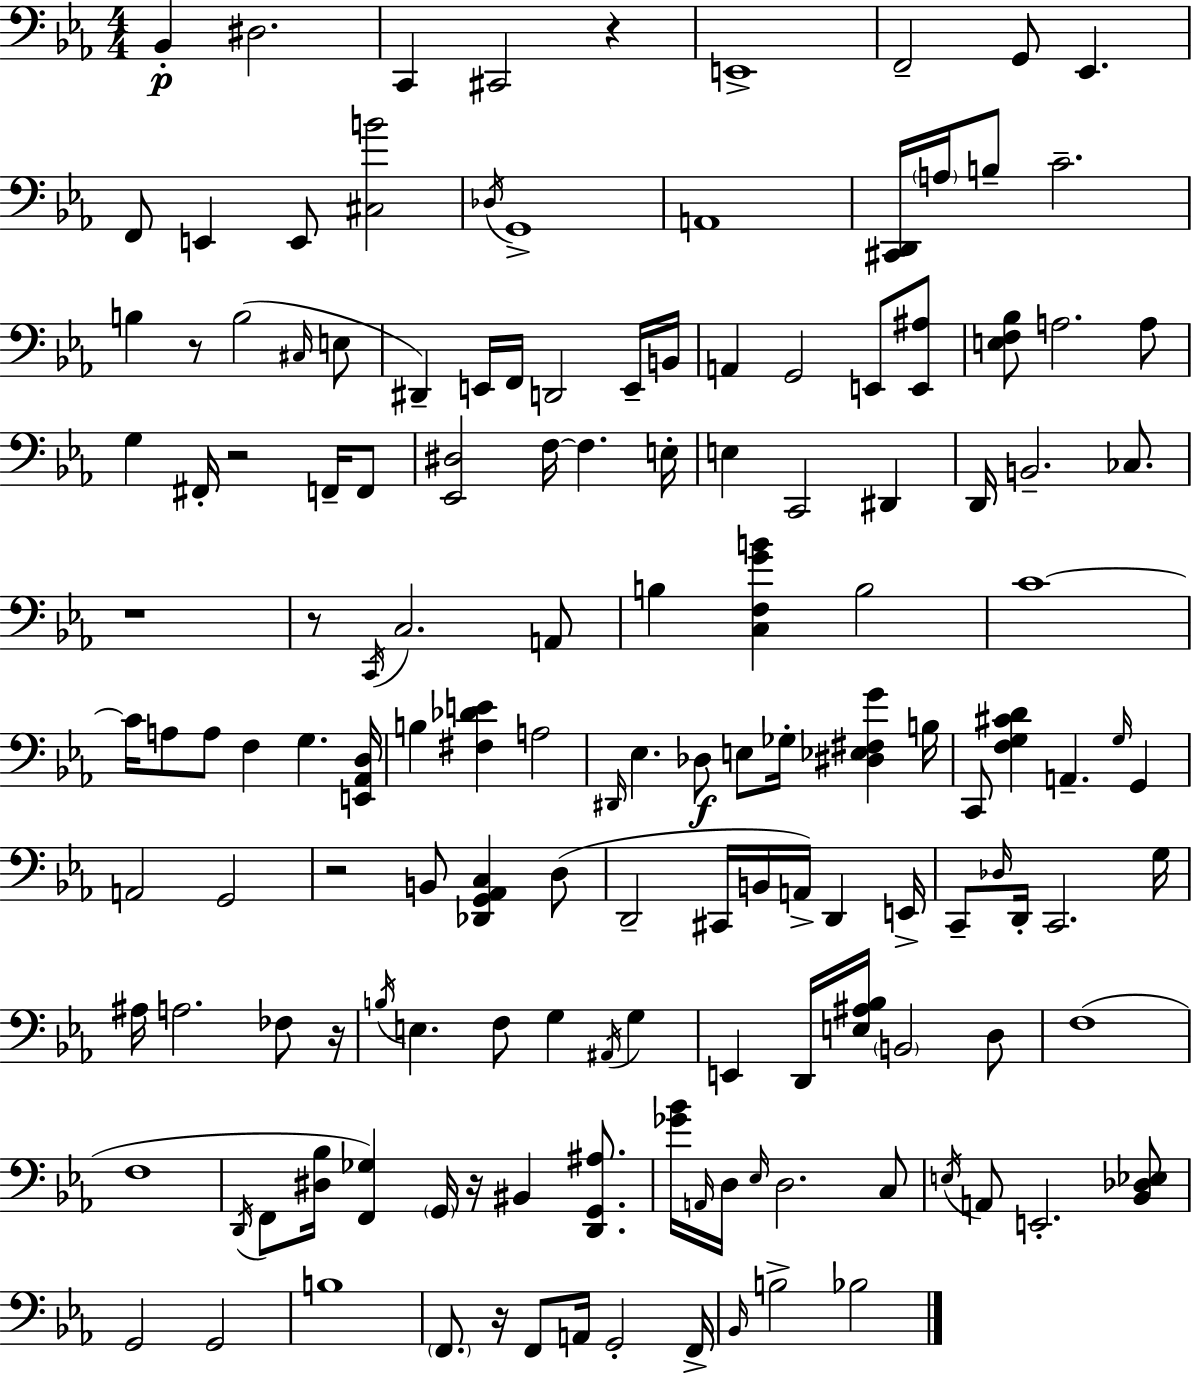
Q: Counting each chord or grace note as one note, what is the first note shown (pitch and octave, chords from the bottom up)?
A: Bb2